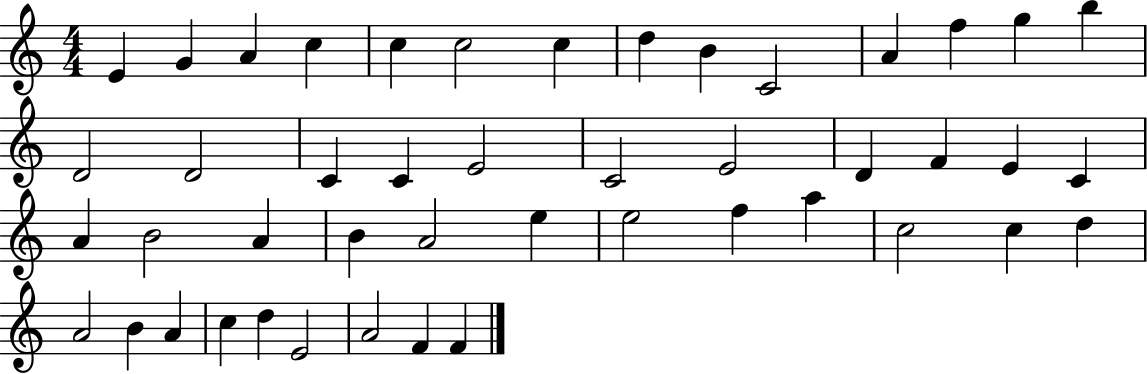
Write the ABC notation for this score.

X:1
T:
M:4/4
L:1/8
K:C
E2 G2 A2 c2 | c2 c4 c2 | d2 B2 C4 | A2 f2 g2 b2 |
D4 D4 | C2 C2 E4 | C4 E4 | D2 F2 E2 C2 |
A2 B4 A2 | B2 A4 e2 | e4 f2 a2 | c4 c2 d2 |
A4 B2 A2 | c2 d2 E4 | A4 F2 F2 |]